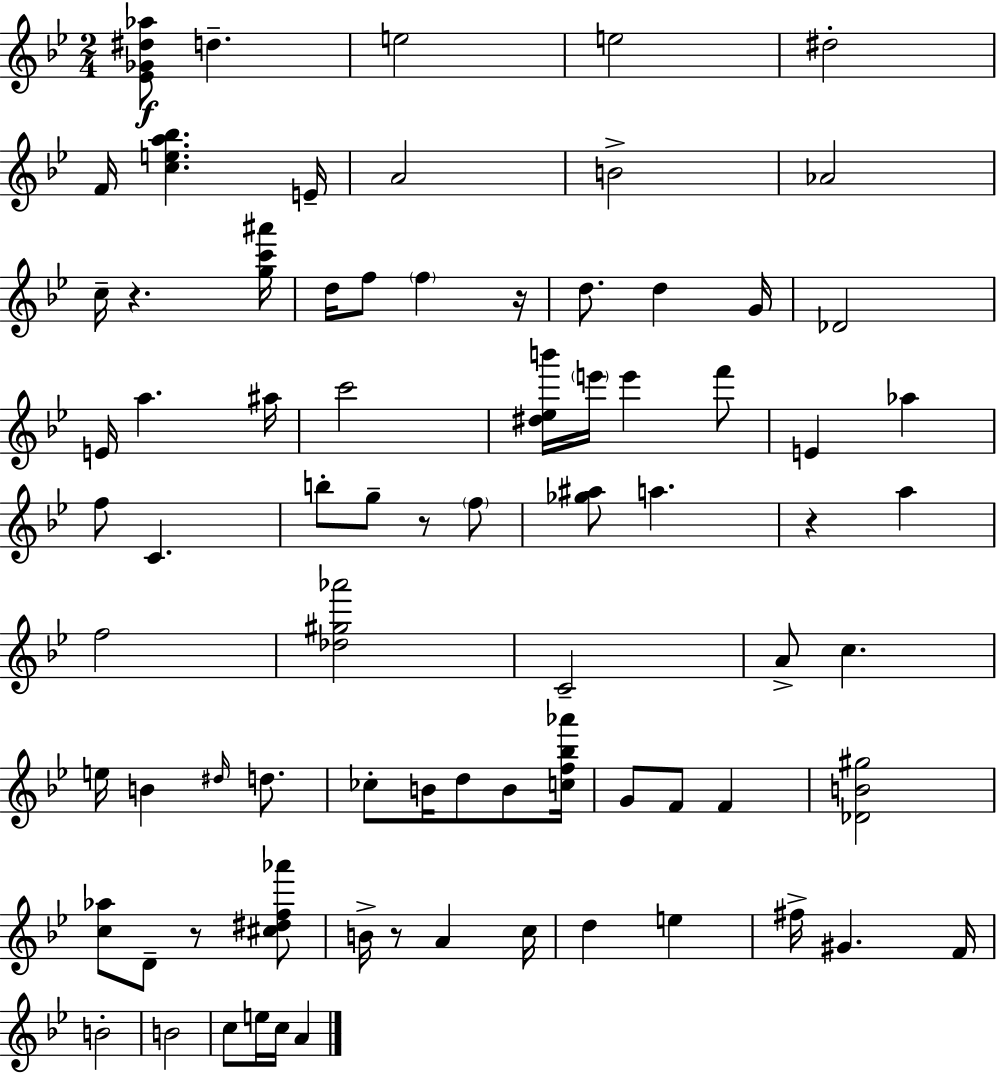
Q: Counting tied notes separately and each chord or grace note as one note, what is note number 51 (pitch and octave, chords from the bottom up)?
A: B4